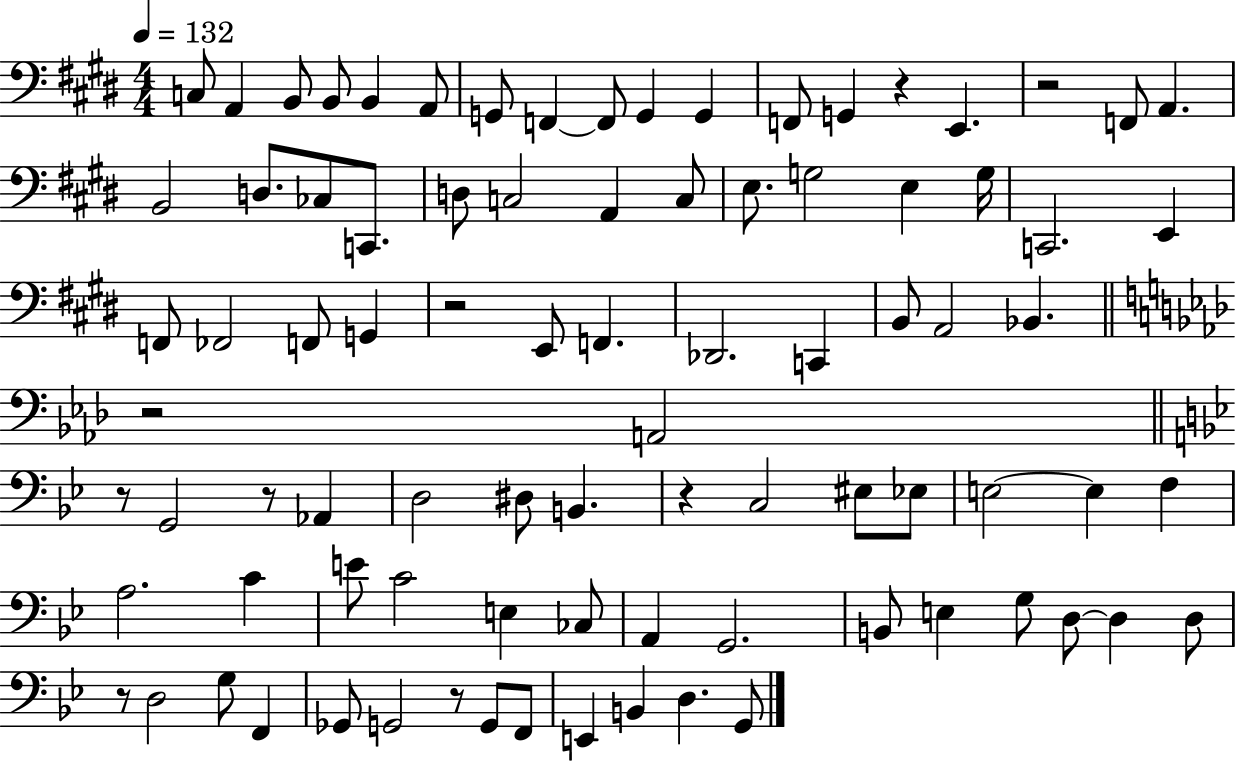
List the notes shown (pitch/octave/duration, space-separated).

C3/e A2/q B2/e B2/e B2/q A2/e G2/e F2/q F2/e G2/q G2/q F2/e G2/q R/q E2/q. R/h F2/e A2/q. B2/h D3/e. Cb3/e C2/e. D3/e C3/h A2/q C3/e E3/e. G3/h E3/q G3/s C2/h. E2/q F2/e Fb2/h F2/e G2/q R/h E2/e F2/q. Db2/h. C2/q B2/e A2/h Bb2/q. R/h A2/h R/e G2/h R/e Ab2/q D3/h D#3/e B2/q. R/q C3/h E#3/e Eb3/e E3/h E3/q F3/q A3/h. C4/q E4/e C4/h E3/q Cb3/e A2/q G2/h. B2/e E3/q G3/e D3/e D3/q D3/e R/e D3/h G3/e F2/q Gb2/e G2/h R/e G2/e F2/e E2/q B2/q D3/q. G2/e